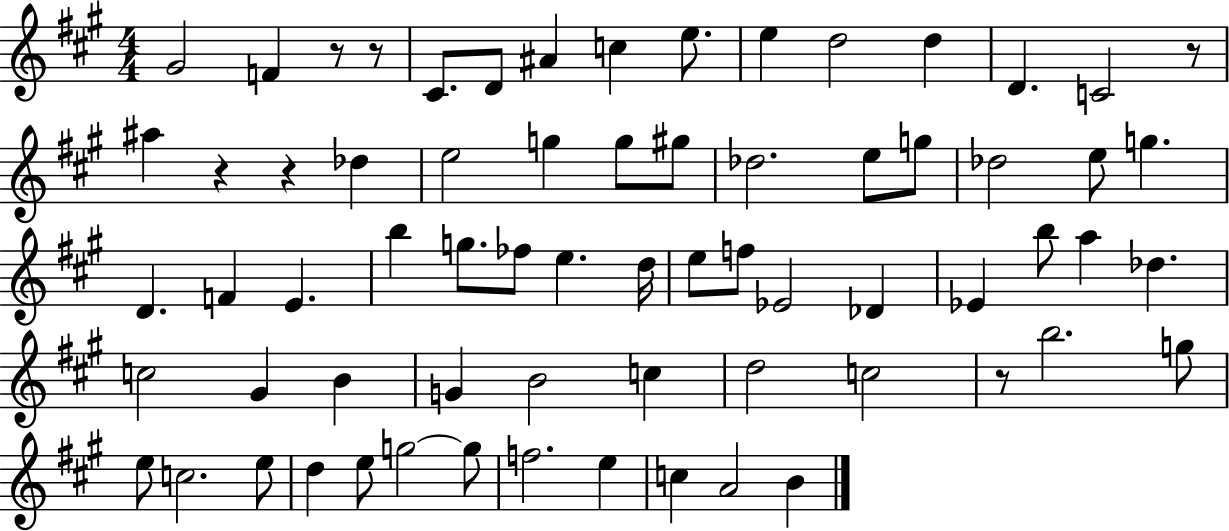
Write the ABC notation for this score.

X:1
T:
M:4/4
L:1/8
K:A
G4 =F2 z z | C3/2 D ^A2 =c2 e3/2 | e2 d4 d2 | D3 =C4 z |
^a2 z2 z2 _d2 | e4 =g2 =g ^g | _d6 e =g | _d4 e =g3 |
D3 =F2 E3 | b2 =g3/2 _f e3 d/2 | e =f _E4 _D2 | _E2 b a2 _d3 |
=c4 G2 B2 | =G2 B4 =c2 | d4 =c4 | z b6 =g |
e =c6 e | d2 e =g4- =g | =f6 e2 | =c2 A4 B2 |]